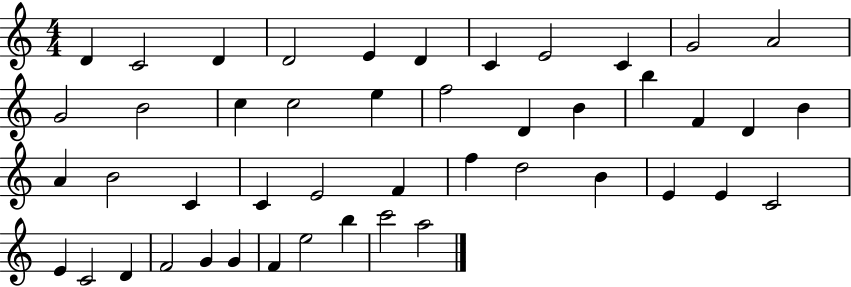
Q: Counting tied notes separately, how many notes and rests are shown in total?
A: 46